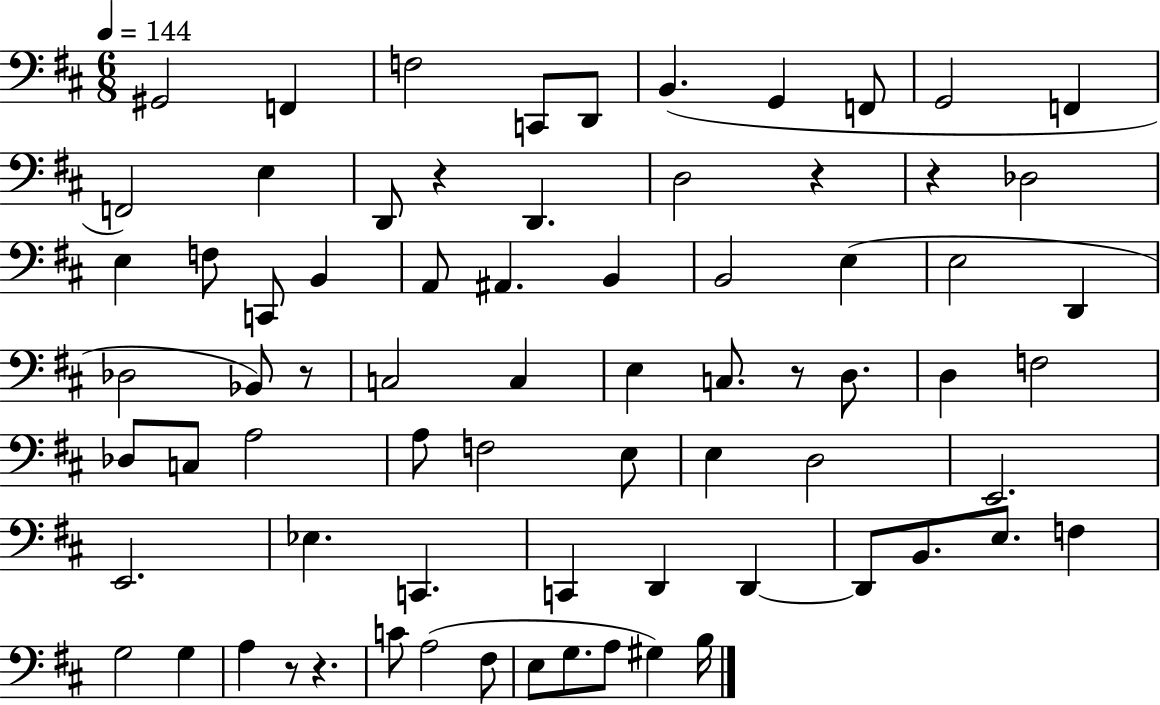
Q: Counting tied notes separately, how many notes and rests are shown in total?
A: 73